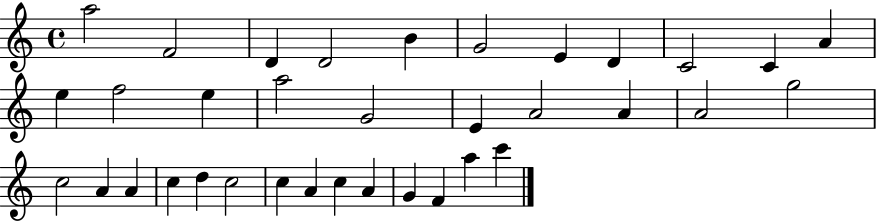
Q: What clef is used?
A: treble